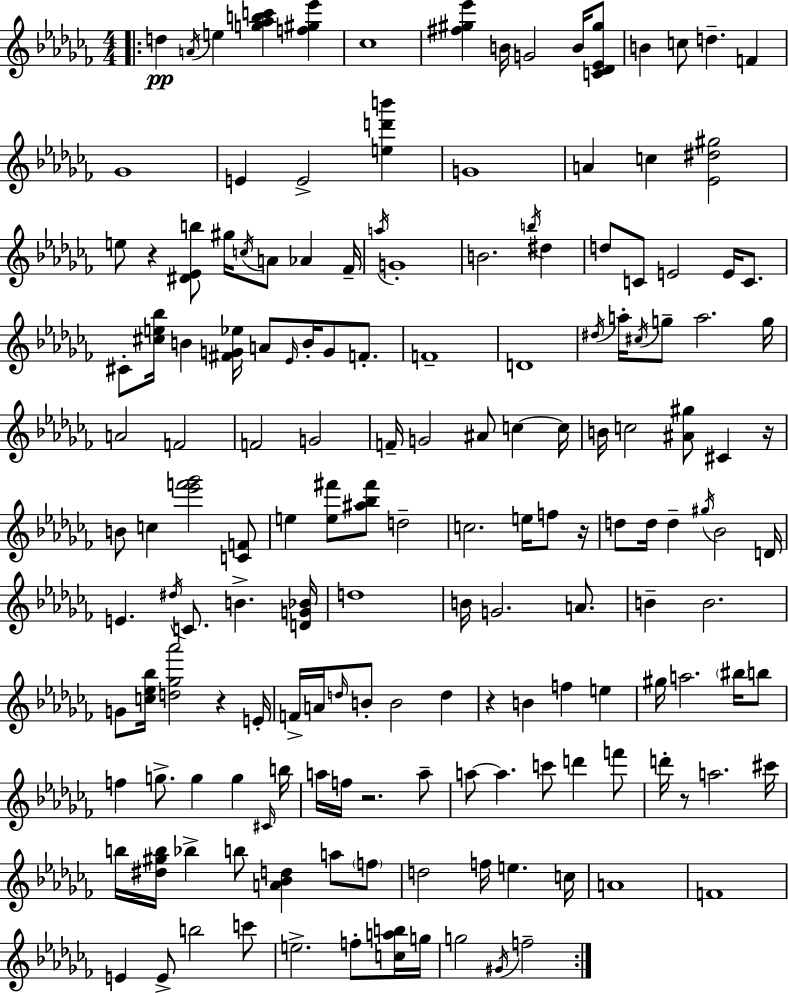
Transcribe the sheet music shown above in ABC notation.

X:1
T:
M:4/4
L:1/8
K:Abm
|: !pp!=d2 {/=A/2} =e2 [=g_a=b=c']2 [=f^g_e']2 | c8 | [^f^ge']2 =B/2 =G4 =B/2 [=CDE^g] | =B2 =c !tenuto!=d3 =F2 |
G8 | =E2 !accent!=E4 [=e=d'=b']2 | =G8 | =A2 =c2 [E^d^g]4 |
=e z2 [^D_E=b] ^g/2 {/=c/2} =A _A2 !tenuto!F/2 | {/=a/2} .=G8 | =B6 {/=b/2} ^d2 | =d =C =E4 =E/2 =C3/2 |
.^C [^c=eb]/2 =B2 [^F=G_e]/2 =A {_E/2} .=B/2 =G .=F3/2 | !tenuto!=F8 | =D8 | {/^d/2} .=a/2 {/^c/2} !tenuto!=g =a6 =g/2 |
=A4 =F4 | =F4 =G4 | !tenuto!=F/2 =G4 ^A =c2- =c/2 | =B/2 =c4 [^A^g] ^C2 z/2 |
=B =c2 [e'=f'g']4 [=C=F] | =e2 [=e^f'] [^ab^f'] !tenuto!=d4 | =c6 =e/2 =f z/2 | =d =d/2 !tenuto!=d2 {/^g/2} B4 =D/2 |
=E3 {/^d/2} =C3/2 !accent!=B3 [=D=G_B]/2 | =d8 | =B/2 =G6 =A3/2 | !tenuto!=B2 =B6 |
=G [=ceb]/2 [=d_ga']4 z2 .=E/2 | !accent!=F/2 =A/2 {=d/2} .=B =B4 =d2 | z2 =B2 =f2 =e2 | ^g/2 =a6 ^b/2 =b |
=f2 !accent!=g3/2 =g2 =g2 {^C/2} =b/2 | =a/2 =f/2 z6 !tenuto!=a | =a- =a3 =c' =d'2 =f' | .=d'/2 z =a6 ^c'/2 |
=b/2 [^d^g=b]/2 !accent!_b2 =b [=A_B=d]2 =a =f | =d4 =f/2 =e3 =c/2 | =A8 | =F8 |
=E2 !accent!=E =b4 =c' | !accent!=e6 .=f [=c=a=b]/2 =g/2 | =g4 {/^G/2} !tenuto!=f4 :|